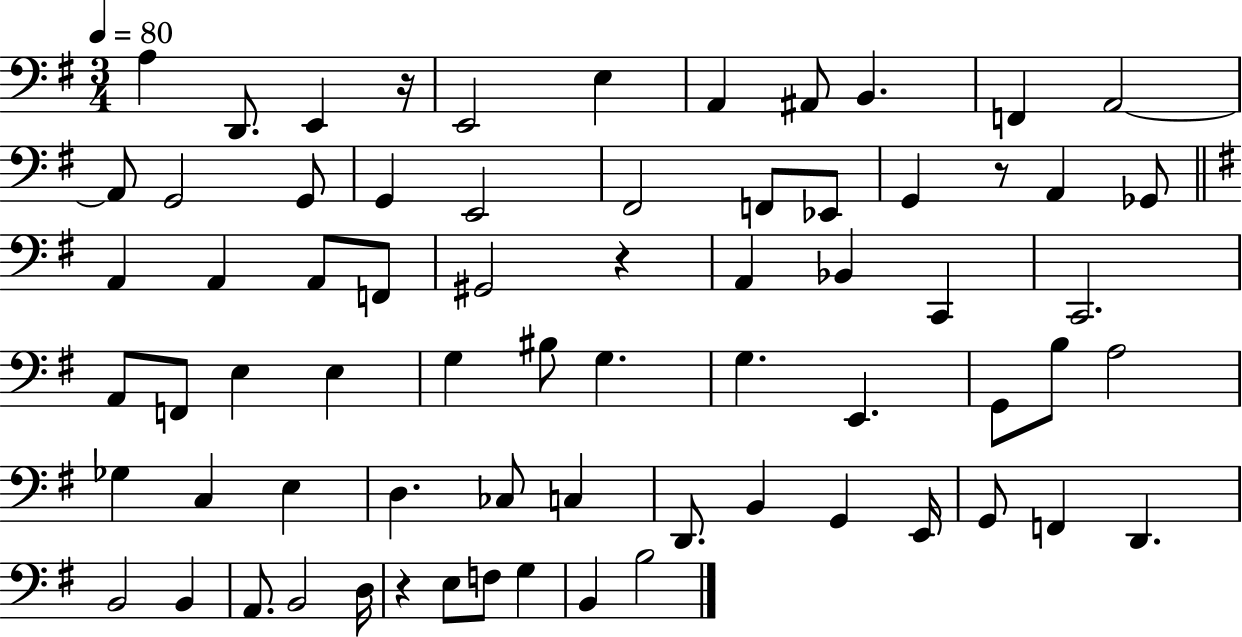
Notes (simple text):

A3/q D2/e. E2/q R/s E2/h E3/q A2/q A#2/e B2/q. F2/q A2/h A2/e G2/h G2/e G2/q E2/h F#2/h F2/e Eb2/e G2/q R/e A2/q Gb2/e A2/q A2/q A2/e F2/e G#2/h R/q A2/q Bb2/q C2/q C2/h. A2/e F2/e E3/q E3/q G3/q B#3/e G3/q. G3/q. E2/q. G2/e B3/e A3/h Gb3/q C3/q E3/q D3/q. Cb3/e C3/q D2/e. B2/q G2/q E2/s G2/e F2/q D2/q. B2/h B2/q A2/e. B2/h D3/s R/q E3/e F3/e G3/q B2/q B3/h